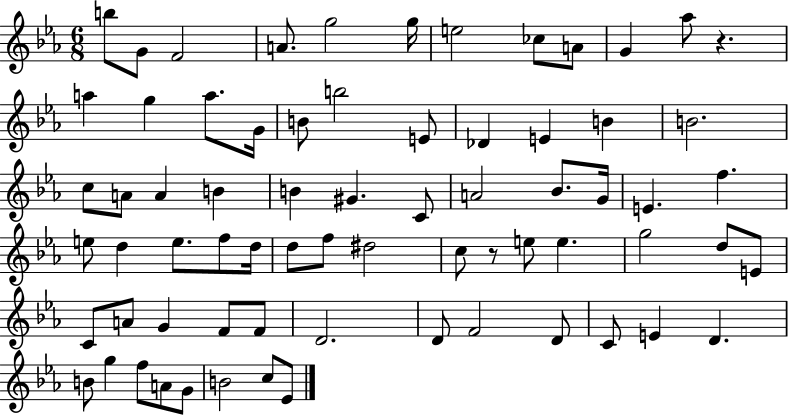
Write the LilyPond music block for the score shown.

{
  \clef treble
  \numericTimeSignature
  \time 6/8
  \key ees \major
  b''8 g'8 f'2 | a'8. g''2 g''16 | e''2 ces''8 a'8 | g'4 aes''8 r4. | \break a''4 g''4 a''8. g'16 | b'8 b''2 e'8 | des'4 e'4 b'4 | b'2. | \break c''8 a'8 a'4 b'4 | b'4 gis'4. c'8 | a'2 bes'8. g'16 | e'4. f''4. | \break e''8 d''4 e''8. f''8 d''16 | d''8 f''8 dis''2 | c''8 r8 e''8 e''4. | g''2 d''8 e'8 | \break c'8 a'8 g'4 f'8 f'8 | d'2. | d'8 f'2 d'8 | c'8 e'4 d'4. | \break b'8 g''4 f''8 a'8 g'8 | b'2 c''8 ees'8 | \bar "|."
}